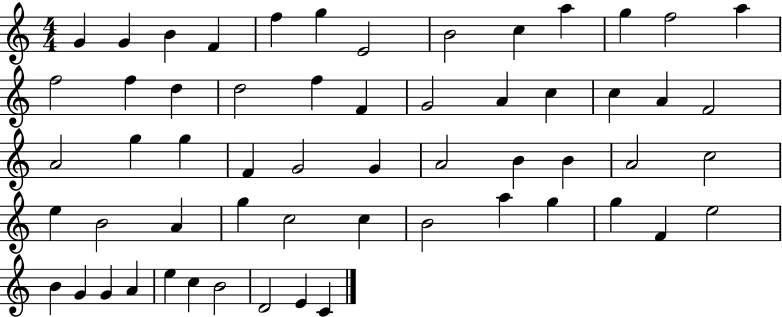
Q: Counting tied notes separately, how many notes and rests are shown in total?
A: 58